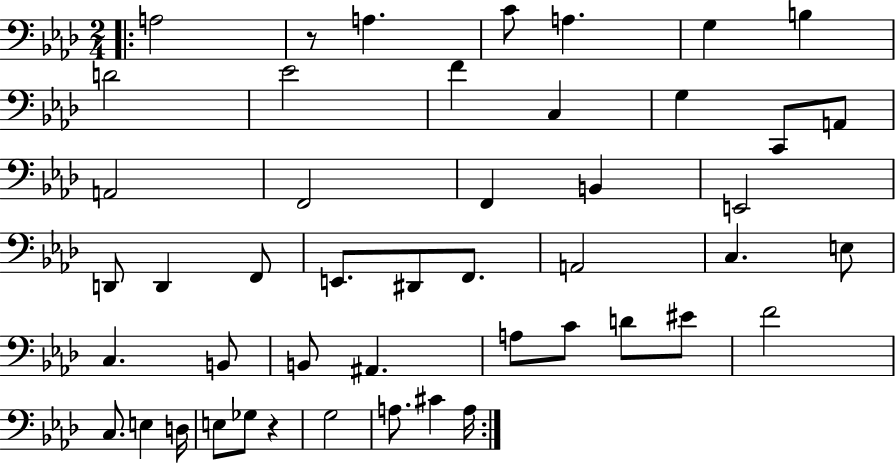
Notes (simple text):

A3/h R/e A3/q. C4/e A3/q. G3/q B3/q D4/h Eb4/h F4/q C3/q G3/q C2/e A2/e A2/h F2/h F2/q B2/q E2/h D2/e D2/q F2/e E2/e. D#2/e F2/e. A2/h C3/q. E3/e C3/q. B2/e B2/e A#2/q. A3/e C4/e D4/e E#4/e F4/h C3/e. E3/q D3/s E3/e Gb3/e R/q G3/h A3/e. C#4/q A3/s